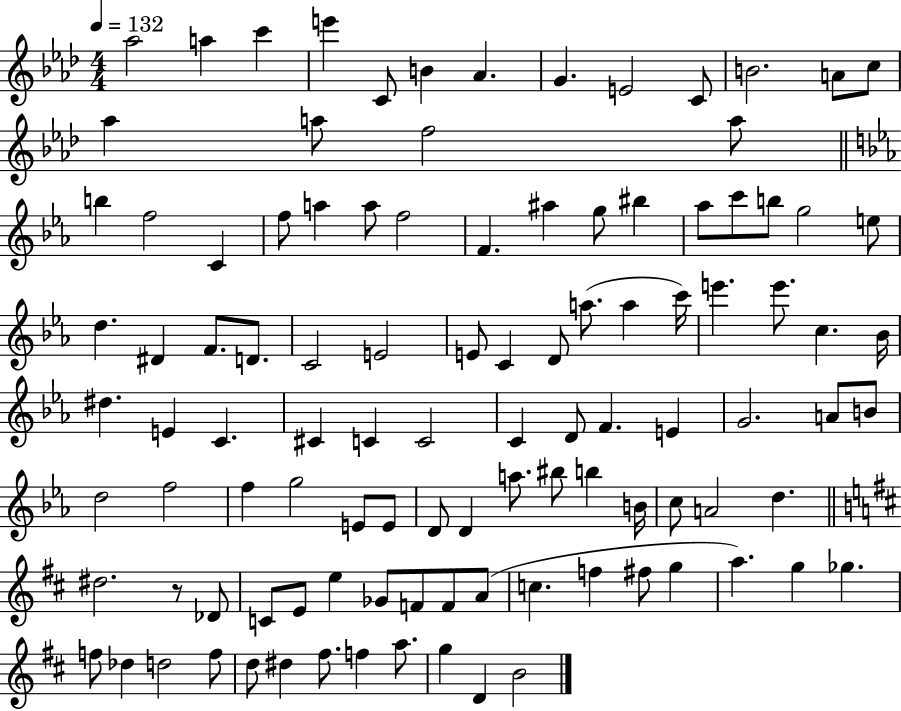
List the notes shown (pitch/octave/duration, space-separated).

Ab5/h A5/q C6/q E6/q C4/e B4/q Ab4/q. G4/q. E4/h C4/e B4/h. A4/e C5/e Ab5/q A5/e F5/h A5/e B5/q F5/h C4/q F5/e A5/q A5/e F5/h F4/q. A#5/q G5/e B#5/q Ab5/e C6/e B5/e G5/h E5/e D5/q. D#4/q F4/e. D4/e. C4/h E4/h E4/e C4/q D4/e A5/e. A5/q C6/s E6/q. E6/e. C5/q. Bb4/s D#5/q. E4/q C4/q. C#4/q C4/q C4/h C4/q D4/e F4/q. E4/q G4/h. A4/e B4/e D5/h F5/h F5/q G5/h E4/e E4/e D4/e D4/q A5/e. B#5/e B5/q B4/s C5/e A4/h D5/q. D#5/h. R/e Db4/e C4/e E4/e E5/q Gb4/e F4/e F4/e A4/e C5/q. F5/q F#5/e G5/q A5/q. G5/q Gb5/q. F5/e Db5/q D5/h F5/e D5/e D#5/q F#5/e. F5/q A5/e. G5/q D4/q B4/h